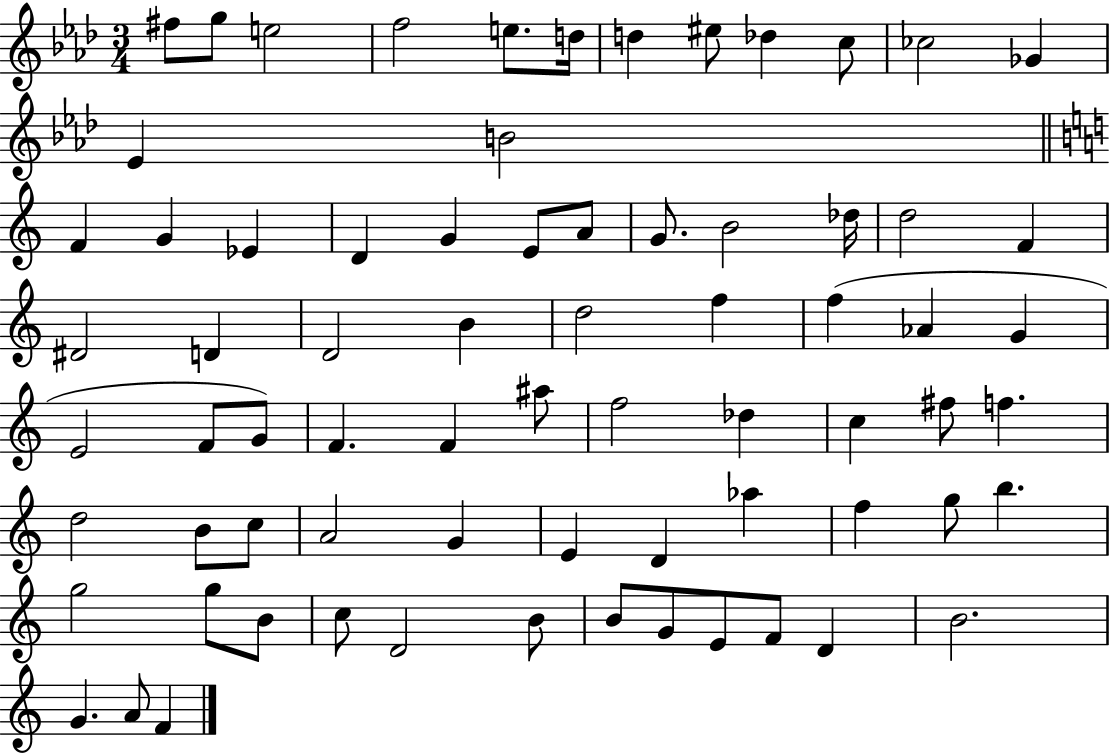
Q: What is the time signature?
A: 3/4